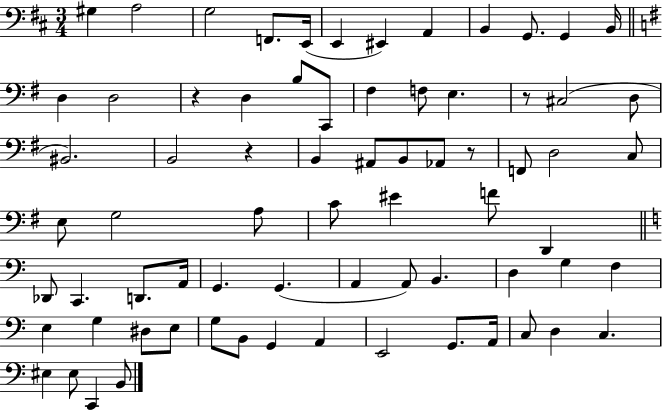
G#3/q A3/h G3/h F2/e. E2/s E2/q E#2/q A2/q B2/q G2/e. G2/q B2/s D3/q D3/h R/q D3/q B3/e C2/e F#3/q F3/e E3/q. R/e C#3/h D3/e B#2/h. B2/h R/q B2/q A#2/e B2/e Ab2/e R/e F2/e D3/h C3/e E3/e G3/h A3/e C4/e E#4/q F4/e D2/q Db2/e C2/q. D2/e. A2/s G2/q. G2/q. A2/q A2/e B2/q. D3/q G3/q F3/q E3/q G3/q D#3/e E3/e G3/e B2/e G2/q A2/q E2/h G2/e. A2/s C3/e D3/q C3/q. E#3/q E#3/e C2/q B2/e